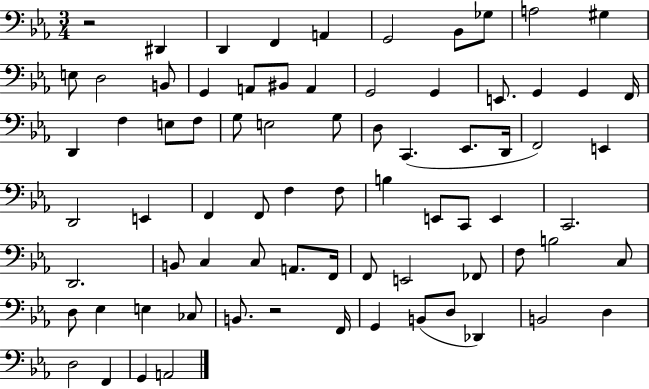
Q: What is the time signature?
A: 3/4